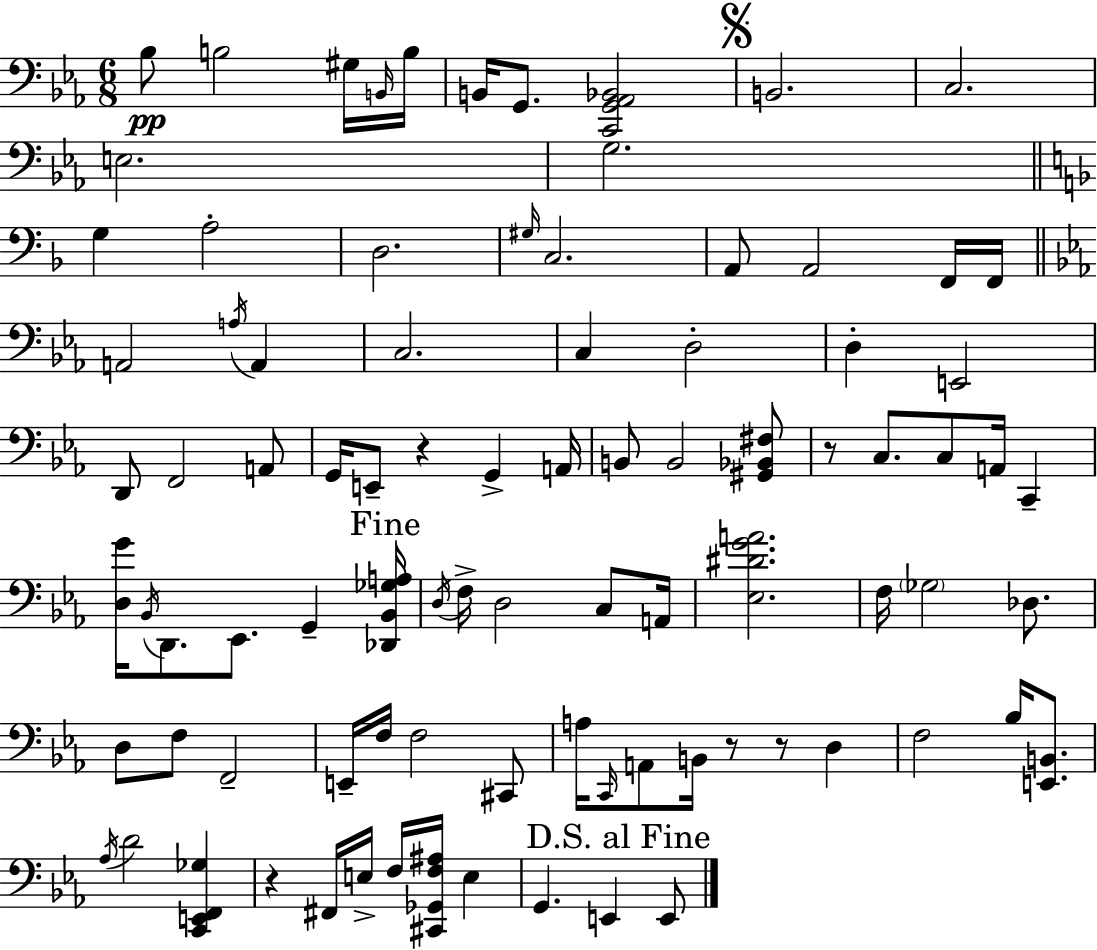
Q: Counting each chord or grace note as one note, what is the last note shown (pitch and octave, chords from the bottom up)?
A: E2